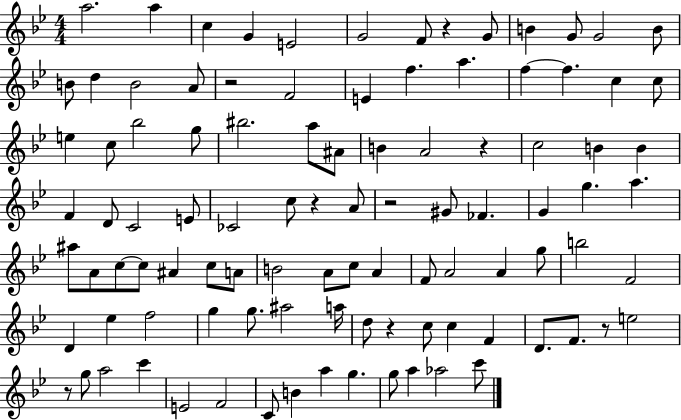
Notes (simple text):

A5/h. A5/q C5/q G4/q E4/h G4/h F4/e R/q G4/e B4/q G4/e G4/h B4/e B4/e D5/q B4/h A4/e R/h F4/h E4/q F5/q. A5/q. F5/q F5/q. C5/q C5/e E5/q C5/e Bb5/h G5/e B#5/h. A5/e A#4/e B4/q A4/h R/q C5/h B4/q B4/q F4/q D4/e C4/h E4/e Cb4/h C5/e R/q A4/e R/h G#4/e Fb4/q. G4/q G5/q. A5/q. A#5/e A4/e C5/e C5/e A#4/q C5/e A4/e B4/h A4/e C5/e A4/q F4/e A4/h A4/q G5/e B5/h F4/h D4/q Eb5/q F5/h G5/q G5/e. A#5/h A5/s D5/e R/q C5/e C5/q F4/q D4/e. F4/e. R/e E5/h R/e G5/e A5/h C6/q E4/h F4/h C4/e B4/q A5/q G5/q. G5/e A5/q Ab5/h C6/e